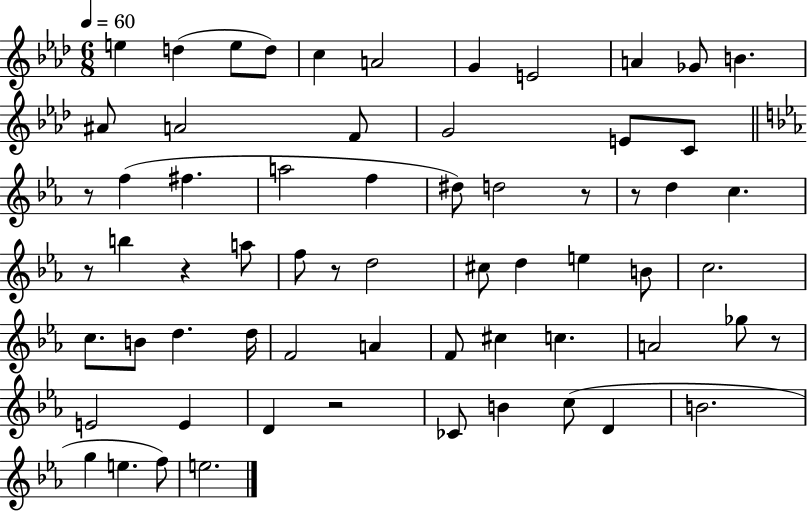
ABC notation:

X:1
T:
M:6/8
L:1/8
Q:1/4=60
K:Ab
=e2 (=d2 =e =d) | c2 =A4 | G2 =E4 | =A2 _G =B3 |
^A =A4 F | G4 =E C ||
K:Cm
z (f2 ^f3 | =a4 f2 | ^d) =d4 z | z d2 c3 |
z =b2 z2 =a | f z d4 | ^c d2 =e2 =B | c6 |
c3/2 =B d3 d/2 | F4 =A2 | F ^c2 =c3 | =A4 _g z |
=E4 =E2 | D2 z4 | _C =B2 (=c D2 | =B6 |
g2 =e3 f) | =e6 |]